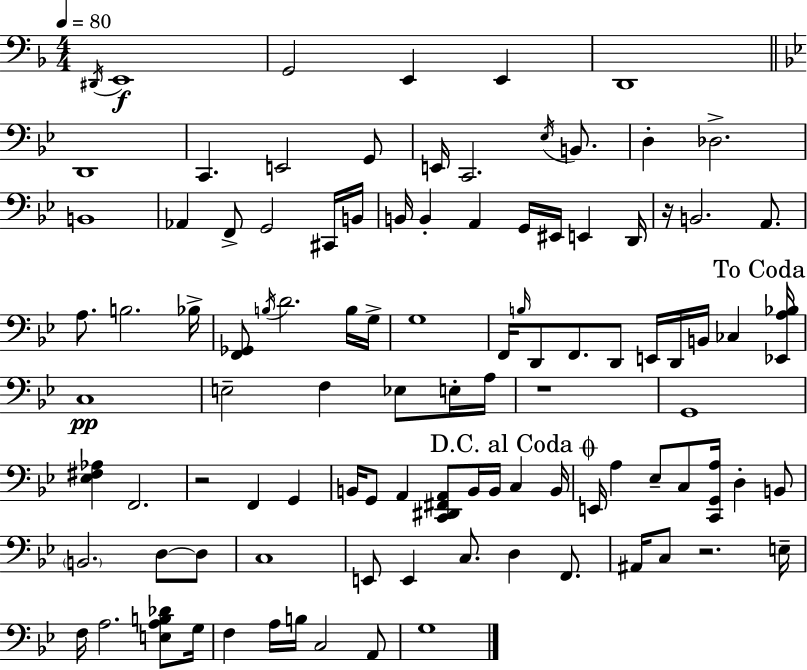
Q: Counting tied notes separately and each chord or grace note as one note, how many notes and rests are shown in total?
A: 102